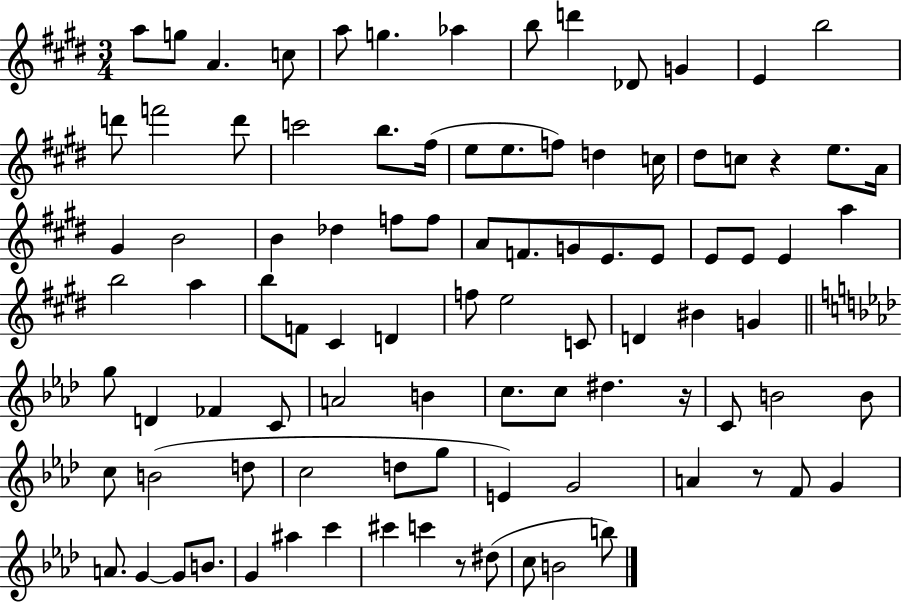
X:1
T:
M:3/4
L:1/8
K:E
a =g A3 =c | a =g3 _a2 | b =d'2 _D =G2 | E2 b4 |
=d' =f'4 =d' | =c'4 b3/2 (f/2 | e e3/2 =f) =d2 =c/2 | d =c z2 e3/2 A/2 |
G2 B4 | B2 _d2 =f =f | A =F3/2 =G E3/2 E | E E E2 a2 |
b4 a2 | b =F C2 =D2 | =f e4 =C | =D2 ^B2 =G2 ||
K:Fm
g =D2 _F2 C | =A4 =B2 | c3/2 c ^d3 z/2 | C =B4 =B |
c (=B4 =d | c4 =d g | =E2) G4 | =A2 z F G2 |
=A3/2 G2- G =B3/2 | G2 ^a2 c'2 | ^c'2 =c'2 z (^d | c =B4 =b) |]